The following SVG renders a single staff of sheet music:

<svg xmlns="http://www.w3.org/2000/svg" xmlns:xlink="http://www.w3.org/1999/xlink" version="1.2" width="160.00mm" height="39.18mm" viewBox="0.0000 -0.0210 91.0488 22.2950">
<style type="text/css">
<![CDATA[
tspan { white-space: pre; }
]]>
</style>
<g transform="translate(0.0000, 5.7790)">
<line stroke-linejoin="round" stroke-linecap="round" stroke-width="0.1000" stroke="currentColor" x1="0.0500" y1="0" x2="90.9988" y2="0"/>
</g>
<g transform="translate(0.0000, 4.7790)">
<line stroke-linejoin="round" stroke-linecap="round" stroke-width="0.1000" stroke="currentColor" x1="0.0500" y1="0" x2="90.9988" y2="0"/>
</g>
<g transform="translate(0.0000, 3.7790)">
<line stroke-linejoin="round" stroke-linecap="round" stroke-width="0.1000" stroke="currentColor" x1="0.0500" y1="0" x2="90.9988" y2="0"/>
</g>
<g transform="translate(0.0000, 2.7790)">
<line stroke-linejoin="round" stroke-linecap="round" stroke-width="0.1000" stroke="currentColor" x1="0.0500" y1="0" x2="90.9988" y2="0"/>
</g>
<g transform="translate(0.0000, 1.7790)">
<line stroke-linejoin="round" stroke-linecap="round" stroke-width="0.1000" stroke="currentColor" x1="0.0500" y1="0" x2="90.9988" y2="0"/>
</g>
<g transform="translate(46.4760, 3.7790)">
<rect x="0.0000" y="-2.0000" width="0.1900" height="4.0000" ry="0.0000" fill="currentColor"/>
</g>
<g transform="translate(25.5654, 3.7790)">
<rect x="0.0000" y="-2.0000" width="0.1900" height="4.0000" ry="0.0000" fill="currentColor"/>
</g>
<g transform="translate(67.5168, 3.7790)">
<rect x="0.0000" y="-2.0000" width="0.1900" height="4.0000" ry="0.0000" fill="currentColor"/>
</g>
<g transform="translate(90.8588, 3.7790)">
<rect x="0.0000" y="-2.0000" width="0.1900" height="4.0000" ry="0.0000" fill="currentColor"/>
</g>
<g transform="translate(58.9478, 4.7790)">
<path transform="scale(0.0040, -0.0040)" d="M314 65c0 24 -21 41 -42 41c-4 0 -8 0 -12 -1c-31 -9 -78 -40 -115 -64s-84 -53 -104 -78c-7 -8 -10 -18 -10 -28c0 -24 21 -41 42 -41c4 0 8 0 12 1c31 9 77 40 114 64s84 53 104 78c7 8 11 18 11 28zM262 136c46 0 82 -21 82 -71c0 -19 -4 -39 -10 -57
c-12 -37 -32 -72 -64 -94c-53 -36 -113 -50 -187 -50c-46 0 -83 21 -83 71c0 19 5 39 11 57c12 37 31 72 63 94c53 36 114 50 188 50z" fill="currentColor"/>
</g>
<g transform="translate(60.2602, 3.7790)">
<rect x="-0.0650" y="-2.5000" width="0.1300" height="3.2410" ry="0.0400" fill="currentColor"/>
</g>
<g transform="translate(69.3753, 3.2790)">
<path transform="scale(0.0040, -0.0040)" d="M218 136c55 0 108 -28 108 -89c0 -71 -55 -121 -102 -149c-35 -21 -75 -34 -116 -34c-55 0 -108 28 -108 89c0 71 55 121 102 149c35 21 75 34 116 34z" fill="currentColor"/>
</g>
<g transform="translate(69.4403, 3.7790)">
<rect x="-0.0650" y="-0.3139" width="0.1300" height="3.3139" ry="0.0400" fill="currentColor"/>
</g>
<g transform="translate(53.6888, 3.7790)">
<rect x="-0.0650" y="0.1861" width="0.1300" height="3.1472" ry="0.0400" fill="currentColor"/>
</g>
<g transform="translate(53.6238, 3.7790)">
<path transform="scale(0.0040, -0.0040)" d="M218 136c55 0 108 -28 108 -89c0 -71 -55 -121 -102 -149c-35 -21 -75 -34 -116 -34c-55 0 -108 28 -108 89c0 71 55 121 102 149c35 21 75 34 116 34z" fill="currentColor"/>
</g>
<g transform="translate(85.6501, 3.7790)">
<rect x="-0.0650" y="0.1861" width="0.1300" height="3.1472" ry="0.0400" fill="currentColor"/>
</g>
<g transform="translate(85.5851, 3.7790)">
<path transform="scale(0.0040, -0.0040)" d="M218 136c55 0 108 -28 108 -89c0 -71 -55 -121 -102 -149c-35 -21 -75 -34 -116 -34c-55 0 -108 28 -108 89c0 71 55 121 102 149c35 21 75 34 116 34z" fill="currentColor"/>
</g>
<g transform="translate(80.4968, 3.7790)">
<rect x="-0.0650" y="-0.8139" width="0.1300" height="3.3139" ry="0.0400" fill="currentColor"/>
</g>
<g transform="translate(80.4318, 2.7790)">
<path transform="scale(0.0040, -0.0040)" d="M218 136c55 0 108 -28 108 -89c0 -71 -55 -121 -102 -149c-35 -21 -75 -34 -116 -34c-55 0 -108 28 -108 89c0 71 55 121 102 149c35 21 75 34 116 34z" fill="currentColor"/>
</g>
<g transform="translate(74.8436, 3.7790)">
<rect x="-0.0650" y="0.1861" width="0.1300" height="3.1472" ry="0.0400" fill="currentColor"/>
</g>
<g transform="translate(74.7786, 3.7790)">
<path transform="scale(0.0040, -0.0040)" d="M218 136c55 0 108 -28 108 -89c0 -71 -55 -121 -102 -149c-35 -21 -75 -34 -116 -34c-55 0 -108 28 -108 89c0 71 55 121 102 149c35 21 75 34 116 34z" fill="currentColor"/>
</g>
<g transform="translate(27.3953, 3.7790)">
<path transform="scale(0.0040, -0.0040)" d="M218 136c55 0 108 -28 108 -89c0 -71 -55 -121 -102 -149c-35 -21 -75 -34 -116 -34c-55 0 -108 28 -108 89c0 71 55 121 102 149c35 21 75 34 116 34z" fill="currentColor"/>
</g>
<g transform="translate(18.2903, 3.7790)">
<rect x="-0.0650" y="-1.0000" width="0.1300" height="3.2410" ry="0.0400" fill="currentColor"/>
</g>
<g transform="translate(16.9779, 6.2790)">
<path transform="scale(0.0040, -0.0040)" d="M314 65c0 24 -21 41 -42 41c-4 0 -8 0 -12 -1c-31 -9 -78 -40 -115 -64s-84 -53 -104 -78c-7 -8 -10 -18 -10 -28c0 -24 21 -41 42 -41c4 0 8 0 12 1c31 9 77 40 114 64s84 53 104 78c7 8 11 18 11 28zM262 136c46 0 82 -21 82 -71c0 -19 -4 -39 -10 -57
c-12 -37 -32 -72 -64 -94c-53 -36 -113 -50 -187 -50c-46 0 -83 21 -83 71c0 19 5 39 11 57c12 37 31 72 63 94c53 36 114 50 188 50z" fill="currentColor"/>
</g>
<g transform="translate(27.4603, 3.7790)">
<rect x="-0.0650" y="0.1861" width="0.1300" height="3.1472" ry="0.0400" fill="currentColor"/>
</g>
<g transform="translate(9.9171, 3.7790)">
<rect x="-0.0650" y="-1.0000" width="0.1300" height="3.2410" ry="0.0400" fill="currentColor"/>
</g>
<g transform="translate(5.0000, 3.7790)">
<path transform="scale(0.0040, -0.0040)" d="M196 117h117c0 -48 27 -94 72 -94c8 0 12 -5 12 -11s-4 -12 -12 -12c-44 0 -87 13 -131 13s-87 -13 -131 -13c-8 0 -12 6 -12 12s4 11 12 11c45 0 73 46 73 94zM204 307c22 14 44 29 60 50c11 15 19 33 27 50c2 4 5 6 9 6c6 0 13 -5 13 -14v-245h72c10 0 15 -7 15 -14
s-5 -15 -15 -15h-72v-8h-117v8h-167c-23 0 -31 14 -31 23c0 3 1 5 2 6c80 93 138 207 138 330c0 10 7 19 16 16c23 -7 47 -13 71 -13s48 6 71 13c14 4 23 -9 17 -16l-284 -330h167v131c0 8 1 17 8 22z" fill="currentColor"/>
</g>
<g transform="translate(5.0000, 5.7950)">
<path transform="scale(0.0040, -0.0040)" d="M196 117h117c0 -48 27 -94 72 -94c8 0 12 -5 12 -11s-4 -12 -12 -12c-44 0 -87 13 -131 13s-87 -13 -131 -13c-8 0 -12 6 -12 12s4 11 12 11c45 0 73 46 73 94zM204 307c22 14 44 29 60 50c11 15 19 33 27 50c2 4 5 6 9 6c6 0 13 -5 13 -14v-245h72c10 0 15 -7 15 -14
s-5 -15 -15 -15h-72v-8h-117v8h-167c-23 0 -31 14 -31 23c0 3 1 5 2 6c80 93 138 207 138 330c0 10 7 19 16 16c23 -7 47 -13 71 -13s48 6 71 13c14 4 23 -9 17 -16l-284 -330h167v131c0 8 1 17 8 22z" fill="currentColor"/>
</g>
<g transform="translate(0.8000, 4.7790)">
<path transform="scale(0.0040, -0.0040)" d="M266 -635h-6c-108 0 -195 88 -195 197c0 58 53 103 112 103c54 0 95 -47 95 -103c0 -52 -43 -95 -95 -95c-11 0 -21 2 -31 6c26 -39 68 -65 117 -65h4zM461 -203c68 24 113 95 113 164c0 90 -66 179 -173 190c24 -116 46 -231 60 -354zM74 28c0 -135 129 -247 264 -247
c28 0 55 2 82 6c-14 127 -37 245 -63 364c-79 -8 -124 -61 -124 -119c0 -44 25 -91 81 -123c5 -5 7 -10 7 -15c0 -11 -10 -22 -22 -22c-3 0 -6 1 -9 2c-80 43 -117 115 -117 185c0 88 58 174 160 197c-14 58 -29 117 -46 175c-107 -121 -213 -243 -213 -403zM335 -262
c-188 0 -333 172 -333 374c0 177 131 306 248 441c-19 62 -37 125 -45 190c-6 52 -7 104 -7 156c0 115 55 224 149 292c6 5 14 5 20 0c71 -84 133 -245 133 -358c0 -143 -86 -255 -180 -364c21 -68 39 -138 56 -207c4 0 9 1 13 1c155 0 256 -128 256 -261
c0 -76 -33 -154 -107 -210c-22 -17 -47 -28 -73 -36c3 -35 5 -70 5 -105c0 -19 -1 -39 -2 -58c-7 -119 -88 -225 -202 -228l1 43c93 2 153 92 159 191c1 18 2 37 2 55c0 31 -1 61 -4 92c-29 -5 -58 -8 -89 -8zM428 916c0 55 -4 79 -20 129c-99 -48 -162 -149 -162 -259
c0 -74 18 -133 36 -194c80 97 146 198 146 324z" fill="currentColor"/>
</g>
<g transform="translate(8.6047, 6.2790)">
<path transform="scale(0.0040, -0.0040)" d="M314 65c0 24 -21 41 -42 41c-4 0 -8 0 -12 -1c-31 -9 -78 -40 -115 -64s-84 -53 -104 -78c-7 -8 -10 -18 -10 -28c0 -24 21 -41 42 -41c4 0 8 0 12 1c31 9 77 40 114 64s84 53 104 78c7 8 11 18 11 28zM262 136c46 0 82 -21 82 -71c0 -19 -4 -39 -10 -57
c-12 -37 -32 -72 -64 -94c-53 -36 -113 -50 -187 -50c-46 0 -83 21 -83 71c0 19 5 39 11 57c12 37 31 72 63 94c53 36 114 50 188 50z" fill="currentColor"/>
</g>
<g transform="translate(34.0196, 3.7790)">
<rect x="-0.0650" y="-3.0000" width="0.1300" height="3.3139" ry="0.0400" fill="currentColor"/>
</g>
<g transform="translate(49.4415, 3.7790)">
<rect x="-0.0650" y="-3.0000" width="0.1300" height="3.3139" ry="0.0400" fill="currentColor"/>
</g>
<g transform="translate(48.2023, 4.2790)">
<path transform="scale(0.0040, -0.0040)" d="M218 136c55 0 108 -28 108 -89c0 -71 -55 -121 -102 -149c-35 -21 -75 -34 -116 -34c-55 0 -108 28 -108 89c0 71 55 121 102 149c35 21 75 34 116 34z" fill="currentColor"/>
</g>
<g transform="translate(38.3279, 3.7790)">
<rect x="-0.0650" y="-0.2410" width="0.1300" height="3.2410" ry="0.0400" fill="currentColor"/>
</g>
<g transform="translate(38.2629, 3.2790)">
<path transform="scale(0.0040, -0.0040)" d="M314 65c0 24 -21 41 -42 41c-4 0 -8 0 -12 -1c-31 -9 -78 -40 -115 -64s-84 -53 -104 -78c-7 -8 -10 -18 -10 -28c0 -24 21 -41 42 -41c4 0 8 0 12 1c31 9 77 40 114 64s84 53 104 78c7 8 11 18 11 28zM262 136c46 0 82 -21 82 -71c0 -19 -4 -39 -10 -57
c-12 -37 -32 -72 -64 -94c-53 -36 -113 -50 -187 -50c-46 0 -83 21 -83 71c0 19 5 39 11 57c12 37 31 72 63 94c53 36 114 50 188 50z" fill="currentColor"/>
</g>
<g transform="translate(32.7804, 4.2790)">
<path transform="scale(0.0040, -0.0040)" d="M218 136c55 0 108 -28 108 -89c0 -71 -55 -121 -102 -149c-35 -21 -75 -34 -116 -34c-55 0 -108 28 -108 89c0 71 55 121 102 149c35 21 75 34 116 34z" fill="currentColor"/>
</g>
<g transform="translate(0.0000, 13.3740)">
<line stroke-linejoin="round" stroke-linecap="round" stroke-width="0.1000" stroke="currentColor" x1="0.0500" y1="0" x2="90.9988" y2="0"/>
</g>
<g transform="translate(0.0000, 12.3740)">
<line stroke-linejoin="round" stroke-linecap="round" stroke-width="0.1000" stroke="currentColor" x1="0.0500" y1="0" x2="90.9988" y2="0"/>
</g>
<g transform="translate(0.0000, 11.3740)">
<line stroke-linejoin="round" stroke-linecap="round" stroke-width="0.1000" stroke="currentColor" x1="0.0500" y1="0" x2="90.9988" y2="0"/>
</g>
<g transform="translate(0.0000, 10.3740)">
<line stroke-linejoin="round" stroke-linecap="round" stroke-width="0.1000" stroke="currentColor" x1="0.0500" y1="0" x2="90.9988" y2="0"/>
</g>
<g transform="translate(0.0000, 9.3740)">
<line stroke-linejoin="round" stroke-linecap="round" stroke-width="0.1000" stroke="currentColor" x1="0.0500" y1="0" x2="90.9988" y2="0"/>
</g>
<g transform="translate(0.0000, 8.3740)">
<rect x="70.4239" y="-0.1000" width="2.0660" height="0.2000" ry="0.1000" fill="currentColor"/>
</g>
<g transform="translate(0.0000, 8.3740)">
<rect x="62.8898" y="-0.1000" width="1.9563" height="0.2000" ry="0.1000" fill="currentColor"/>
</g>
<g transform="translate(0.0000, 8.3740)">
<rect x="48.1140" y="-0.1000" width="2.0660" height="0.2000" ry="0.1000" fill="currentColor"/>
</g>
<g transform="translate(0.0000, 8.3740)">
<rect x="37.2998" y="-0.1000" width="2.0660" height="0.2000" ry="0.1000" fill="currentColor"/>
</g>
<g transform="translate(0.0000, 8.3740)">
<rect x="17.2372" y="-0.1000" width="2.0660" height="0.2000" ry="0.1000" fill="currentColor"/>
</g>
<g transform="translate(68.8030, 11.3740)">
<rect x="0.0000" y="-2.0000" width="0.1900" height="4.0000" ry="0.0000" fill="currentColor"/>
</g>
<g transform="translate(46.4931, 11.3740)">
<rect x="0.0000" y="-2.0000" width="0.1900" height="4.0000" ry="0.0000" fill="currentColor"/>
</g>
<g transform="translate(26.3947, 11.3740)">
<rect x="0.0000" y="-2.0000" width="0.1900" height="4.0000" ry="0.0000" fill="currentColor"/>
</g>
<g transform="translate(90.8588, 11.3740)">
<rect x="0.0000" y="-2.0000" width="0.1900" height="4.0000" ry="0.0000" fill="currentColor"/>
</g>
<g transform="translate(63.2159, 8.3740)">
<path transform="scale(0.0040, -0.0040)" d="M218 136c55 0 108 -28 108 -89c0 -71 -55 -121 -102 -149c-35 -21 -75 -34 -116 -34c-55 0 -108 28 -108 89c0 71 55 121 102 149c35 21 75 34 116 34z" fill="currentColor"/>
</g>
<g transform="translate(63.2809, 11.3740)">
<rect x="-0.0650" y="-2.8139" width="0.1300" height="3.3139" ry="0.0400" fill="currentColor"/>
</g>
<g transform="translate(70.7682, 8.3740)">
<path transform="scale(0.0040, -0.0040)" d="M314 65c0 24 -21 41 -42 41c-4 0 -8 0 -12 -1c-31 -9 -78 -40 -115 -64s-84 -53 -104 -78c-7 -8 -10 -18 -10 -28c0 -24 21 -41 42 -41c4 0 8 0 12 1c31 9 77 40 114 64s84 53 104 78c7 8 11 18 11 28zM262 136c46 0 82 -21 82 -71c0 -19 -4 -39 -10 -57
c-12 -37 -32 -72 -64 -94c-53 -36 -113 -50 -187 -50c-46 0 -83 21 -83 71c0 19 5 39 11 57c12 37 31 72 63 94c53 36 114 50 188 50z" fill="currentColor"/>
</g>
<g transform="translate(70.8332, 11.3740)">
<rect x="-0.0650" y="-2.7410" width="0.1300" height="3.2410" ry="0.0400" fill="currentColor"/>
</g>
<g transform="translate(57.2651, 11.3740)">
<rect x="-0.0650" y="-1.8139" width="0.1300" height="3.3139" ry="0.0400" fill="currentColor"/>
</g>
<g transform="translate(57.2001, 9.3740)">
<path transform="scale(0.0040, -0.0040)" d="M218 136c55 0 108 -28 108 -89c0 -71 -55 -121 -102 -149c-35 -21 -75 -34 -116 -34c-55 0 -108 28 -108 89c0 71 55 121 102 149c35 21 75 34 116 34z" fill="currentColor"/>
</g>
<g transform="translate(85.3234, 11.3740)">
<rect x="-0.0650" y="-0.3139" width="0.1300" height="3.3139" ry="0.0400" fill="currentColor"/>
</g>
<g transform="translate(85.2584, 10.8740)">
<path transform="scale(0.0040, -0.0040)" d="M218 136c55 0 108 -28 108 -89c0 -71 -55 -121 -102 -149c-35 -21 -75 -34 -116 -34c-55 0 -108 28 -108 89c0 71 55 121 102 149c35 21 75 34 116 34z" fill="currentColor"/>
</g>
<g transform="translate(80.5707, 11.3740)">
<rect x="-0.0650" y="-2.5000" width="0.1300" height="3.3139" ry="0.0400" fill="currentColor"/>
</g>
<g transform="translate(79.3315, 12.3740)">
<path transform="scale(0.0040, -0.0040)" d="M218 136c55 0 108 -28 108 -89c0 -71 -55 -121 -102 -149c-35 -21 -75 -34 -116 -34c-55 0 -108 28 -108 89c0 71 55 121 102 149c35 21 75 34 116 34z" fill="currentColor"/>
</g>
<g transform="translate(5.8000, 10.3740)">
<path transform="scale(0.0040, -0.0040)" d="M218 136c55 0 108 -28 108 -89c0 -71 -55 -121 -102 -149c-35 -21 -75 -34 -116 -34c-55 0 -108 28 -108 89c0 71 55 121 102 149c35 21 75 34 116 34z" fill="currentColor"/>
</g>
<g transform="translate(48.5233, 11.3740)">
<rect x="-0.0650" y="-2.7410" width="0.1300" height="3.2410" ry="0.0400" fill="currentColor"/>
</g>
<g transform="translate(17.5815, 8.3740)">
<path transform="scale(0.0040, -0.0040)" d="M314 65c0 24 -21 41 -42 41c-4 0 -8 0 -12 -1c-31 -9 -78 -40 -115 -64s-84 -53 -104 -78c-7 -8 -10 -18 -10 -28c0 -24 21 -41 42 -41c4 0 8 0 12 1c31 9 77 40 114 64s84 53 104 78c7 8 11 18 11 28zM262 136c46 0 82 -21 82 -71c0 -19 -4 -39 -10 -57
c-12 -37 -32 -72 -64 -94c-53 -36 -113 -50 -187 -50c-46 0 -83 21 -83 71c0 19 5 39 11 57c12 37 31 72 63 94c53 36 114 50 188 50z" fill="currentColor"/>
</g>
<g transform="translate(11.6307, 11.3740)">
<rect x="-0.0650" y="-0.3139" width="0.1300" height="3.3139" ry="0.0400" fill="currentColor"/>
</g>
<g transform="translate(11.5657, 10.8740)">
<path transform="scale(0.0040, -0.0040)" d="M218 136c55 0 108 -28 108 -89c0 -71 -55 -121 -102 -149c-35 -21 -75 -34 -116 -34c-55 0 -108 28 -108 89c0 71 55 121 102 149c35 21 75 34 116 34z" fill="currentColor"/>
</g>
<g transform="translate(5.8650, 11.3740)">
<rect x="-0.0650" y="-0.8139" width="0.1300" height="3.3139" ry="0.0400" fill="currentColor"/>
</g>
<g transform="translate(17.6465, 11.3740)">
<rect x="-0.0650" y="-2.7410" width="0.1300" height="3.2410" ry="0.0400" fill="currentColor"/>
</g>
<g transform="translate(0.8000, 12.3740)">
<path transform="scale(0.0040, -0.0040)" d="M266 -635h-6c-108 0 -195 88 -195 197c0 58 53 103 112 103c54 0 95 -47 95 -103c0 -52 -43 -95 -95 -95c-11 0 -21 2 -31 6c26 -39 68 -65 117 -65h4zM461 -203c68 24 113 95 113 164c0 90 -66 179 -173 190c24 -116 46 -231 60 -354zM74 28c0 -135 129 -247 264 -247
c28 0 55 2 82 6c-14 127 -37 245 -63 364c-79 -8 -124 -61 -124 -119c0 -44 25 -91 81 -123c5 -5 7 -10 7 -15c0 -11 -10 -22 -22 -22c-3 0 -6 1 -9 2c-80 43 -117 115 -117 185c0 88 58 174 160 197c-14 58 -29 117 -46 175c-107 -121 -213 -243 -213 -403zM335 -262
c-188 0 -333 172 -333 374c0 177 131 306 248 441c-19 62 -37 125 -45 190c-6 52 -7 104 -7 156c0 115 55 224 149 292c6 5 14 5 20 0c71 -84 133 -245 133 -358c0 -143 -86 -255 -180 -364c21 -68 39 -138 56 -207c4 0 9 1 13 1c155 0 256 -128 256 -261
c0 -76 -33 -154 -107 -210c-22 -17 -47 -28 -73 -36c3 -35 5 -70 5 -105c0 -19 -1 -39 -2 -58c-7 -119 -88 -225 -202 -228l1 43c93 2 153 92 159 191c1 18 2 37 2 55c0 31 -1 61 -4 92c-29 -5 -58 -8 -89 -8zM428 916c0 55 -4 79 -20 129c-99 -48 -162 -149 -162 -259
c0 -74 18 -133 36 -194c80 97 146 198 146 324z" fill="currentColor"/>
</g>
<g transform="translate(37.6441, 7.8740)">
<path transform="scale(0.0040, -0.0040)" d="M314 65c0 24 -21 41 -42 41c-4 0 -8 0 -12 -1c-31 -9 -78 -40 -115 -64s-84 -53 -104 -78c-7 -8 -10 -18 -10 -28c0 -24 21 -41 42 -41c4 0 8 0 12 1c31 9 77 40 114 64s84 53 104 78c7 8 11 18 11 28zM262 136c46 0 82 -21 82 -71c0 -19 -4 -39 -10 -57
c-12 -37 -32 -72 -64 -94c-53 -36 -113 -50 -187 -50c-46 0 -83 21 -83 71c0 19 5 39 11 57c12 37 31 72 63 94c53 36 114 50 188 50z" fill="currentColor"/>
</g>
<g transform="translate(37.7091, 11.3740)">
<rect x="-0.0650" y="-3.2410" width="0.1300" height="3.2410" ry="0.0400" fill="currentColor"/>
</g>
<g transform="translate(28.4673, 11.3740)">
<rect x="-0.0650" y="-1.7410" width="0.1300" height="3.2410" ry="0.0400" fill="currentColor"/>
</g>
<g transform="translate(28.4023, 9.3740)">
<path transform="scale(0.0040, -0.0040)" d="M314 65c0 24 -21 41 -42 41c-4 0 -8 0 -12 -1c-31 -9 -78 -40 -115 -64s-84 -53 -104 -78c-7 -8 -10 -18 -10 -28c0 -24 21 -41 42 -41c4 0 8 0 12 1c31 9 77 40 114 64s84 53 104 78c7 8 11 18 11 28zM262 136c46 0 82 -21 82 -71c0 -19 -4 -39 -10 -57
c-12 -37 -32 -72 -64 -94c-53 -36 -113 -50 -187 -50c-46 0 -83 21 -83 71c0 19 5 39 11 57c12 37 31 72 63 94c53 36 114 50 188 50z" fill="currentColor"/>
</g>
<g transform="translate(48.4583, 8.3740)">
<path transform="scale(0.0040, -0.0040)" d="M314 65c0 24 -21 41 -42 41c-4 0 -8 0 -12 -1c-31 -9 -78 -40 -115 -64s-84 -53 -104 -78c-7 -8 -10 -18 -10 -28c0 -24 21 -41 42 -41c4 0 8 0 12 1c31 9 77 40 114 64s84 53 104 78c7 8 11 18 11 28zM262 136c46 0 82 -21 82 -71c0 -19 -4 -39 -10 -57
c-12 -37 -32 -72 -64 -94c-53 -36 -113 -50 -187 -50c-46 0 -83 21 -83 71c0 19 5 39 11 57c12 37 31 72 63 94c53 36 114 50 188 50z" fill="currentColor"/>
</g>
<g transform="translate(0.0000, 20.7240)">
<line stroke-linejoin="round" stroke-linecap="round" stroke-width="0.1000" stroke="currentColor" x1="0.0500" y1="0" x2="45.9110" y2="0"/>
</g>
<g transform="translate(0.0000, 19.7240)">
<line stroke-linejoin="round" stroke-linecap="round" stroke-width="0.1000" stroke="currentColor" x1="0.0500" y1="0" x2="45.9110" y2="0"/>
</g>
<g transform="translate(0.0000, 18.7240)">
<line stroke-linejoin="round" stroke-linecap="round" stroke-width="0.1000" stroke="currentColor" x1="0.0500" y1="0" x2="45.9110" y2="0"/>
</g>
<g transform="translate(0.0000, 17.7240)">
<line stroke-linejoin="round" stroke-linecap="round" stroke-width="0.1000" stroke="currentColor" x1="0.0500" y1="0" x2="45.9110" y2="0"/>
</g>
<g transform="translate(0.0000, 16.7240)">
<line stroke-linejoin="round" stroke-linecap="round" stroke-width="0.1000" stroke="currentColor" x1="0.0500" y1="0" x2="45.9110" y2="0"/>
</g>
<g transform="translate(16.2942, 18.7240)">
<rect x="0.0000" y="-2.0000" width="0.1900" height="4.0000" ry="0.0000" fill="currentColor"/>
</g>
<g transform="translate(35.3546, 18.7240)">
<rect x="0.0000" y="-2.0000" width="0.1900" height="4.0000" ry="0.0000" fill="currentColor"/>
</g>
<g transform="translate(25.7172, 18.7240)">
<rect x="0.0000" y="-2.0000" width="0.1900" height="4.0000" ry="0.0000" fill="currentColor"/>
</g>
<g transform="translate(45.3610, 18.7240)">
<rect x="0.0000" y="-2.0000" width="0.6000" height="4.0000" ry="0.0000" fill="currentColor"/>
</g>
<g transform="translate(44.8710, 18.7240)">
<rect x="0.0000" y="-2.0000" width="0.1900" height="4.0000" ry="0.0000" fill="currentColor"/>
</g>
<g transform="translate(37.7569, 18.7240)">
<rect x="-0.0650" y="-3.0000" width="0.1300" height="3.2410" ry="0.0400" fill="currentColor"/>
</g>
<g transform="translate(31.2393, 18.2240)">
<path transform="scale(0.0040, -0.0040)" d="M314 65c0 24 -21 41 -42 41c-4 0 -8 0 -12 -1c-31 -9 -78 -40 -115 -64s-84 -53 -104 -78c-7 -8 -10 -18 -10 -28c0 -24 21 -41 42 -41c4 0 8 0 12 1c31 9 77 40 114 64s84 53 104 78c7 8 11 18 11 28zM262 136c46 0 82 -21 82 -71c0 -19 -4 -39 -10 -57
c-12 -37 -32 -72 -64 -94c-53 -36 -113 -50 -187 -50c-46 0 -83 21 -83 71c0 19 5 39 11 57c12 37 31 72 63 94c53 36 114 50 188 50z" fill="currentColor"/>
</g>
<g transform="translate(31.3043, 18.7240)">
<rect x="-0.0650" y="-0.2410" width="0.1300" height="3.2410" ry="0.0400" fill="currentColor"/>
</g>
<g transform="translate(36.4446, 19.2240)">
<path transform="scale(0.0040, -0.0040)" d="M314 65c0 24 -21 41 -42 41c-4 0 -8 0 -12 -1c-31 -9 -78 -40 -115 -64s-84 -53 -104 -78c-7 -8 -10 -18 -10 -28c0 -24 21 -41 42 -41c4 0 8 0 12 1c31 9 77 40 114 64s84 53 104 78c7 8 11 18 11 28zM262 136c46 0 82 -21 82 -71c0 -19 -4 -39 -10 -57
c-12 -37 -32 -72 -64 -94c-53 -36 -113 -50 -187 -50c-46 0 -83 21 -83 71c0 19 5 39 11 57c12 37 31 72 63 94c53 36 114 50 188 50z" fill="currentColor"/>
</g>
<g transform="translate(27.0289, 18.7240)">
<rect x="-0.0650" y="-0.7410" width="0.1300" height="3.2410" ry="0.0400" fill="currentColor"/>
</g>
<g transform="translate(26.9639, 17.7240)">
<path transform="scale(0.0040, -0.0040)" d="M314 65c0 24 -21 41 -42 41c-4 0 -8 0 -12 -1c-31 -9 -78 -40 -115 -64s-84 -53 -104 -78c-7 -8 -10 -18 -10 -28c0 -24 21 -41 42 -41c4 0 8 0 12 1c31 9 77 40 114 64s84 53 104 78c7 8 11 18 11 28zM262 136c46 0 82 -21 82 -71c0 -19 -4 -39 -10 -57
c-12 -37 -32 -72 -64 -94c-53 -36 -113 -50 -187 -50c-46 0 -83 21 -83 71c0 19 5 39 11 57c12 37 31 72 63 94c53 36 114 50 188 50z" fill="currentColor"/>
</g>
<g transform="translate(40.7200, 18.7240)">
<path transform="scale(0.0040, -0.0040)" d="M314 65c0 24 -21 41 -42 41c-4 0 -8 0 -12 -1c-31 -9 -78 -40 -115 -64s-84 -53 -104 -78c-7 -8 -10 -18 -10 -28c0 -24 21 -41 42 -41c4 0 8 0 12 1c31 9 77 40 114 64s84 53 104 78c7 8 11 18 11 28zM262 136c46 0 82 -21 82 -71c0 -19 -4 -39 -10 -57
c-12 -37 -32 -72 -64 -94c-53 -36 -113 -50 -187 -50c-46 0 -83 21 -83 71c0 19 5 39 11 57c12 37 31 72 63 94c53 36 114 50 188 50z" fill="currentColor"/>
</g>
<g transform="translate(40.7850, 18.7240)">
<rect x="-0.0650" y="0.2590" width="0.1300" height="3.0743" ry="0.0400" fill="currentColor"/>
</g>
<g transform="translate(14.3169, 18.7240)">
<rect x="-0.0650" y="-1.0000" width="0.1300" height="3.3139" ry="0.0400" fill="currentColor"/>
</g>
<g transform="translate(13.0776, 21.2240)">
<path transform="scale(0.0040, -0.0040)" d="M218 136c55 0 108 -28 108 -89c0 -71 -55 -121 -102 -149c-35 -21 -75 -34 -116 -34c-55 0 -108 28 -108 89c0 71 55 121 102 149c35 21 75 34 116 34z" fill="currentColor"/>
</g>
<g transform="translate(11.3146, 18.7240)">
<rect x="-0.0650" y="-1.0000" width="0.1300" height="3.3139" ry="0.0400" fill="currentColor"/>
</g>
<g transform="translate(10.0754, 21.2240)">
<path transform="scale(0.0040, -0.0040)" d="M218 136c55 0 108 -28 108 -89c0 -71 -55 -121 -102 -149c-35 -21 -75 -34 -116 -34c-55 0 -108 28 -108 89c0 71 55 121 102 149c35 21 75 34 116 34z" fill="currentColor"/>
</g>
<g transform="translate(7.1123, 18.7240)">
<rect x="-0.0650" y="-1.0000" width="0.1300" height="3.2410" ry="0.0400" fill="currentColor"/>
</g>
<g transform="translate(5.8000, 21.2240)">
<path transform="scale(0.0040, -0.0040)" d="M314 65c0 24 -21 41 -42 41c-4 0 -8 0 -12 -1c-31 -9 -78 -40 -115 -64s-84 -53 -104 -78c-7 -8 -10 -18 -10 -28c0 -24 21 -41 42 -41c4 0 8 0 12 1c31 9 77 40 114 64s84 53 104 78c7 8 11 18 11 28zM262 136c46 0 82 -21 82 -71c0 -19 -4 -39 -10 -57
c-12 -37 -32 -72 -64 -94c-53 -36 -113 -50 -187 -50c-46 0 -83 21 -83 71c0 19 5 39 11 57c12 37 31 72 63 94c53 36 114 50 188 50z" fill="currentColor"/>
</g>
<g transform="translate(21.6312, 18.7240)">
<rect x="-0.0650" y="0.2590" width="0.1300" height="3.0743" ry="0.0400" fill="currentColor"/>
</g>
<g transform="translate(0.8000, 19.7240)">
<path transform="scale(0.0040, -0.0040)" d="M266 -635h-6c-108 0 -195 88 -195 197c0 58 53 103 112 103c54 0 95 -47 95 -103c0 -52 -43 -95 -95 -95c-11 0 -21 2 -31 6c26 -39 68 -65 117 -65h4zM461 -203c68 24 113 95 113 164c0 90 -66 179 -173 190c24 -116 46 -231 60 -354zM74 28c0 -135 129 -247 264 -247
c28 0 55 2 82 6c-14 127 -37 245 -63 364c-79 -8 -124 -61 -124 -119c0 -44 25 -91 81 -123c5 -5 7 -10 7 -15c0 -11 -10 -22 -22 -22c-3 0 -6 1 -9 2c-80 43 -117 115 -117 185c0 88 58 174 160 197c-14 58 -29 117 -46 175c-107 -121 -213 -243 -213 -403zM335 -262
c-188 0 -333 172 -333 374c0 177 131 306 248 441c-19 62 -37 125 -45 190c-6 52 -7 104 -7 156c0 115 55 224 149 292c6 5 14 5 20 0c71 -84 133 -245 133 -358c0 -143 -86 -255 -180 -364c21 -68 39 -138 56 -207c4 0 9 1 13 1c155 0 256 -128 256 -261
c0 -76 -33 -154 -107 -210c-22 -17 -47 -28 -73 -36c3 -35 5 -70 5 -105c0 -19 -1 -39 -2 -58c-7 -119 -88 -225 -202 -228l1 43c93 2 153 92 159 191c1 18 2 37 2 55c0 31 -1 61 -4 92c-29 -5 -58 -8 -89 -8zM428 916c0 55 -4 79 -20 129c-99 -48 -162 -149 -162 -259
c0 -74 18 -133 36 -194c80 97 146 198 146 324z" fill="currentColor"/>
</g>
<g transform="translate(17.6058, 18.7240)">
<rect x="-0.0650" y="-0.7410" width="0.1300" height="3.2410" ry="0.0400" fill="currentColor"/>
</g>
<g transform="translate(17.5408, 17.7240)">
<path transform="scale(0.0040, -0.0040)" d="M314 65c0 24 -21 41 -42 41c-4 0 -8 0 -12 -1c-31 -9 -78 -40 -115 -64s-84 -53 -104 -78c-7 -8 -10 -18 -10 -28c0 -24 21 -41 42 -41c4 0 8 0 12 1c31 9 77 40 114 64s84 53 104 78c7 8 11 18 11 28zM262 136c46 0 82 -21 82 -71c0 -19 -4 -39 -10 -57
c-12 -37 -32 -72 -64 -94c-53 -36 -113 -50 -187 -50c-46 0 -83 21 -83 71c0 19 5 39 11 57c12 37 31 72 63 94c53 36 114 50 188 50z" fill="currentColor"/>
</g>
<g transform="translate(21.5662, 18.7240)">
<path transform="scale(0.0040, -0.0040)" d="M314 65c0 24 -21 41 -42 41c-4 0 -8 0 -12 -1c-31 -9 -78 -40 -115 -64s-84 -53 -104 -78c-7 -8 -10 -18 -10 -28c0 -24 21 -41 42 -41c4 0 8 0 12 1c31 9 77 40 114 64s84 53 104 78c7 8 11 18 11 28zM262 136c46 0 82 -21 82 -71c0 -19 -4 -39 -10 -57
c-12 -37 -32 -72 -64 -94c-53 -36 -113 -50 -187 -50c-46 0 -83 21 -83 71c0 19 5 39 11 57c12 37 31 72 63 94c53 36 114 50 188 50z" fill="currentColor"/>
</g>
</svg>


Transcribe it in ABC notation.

X:1
T:
M:4/4
L:1/8
K:C
D4 D4 | B2 A2 c4 | A2 B2 G4 | c2 B2 d2 B2 |
d2 c2 a4 | f4 b4 | a4 f2 a2 | a4 G2 c2 |
D4 D2 D2 | d4 B4 | d4 c4 | A4 B4 |]